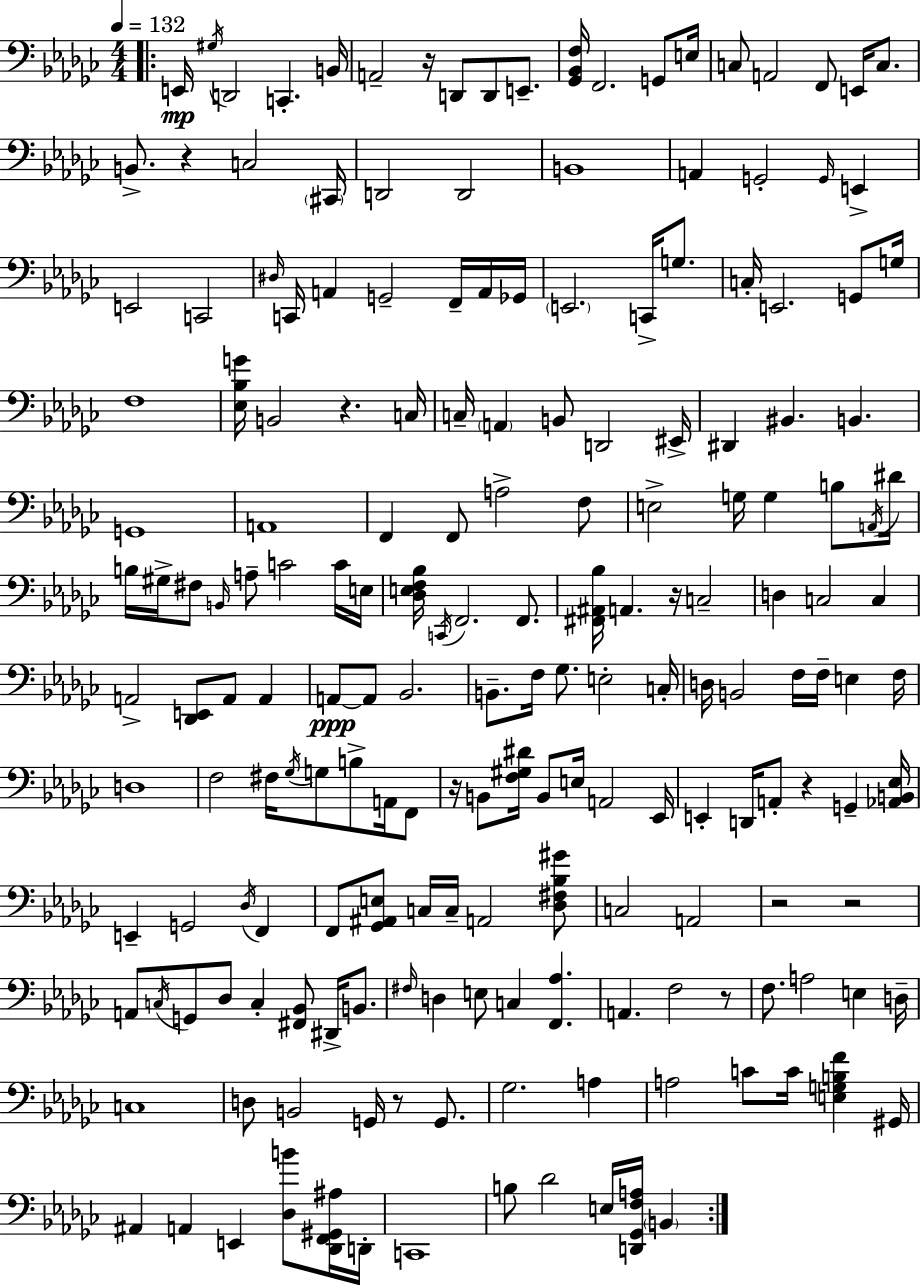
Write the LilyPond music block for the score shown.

{
  \clef bass
  \numericTimeSignature
  \time 4/4
  \key ees \minor
  \tempo 4 = 132
  \repeat volta 2 { \bar ".|:" e,16\mp \acciaccatura { gis16 } d,2 c,4.-. b,16 | a,2-- r16 d,8 d,8 e,8.-- | <ges, bes, f>16 f,2. g,8 e16 | c8 a,2 f,8 e,16 c8. | \break b,8.-> r4 c2 \parenthesize cis,16 | d,2 d,2 | b,1 | a,4 g,2-. \grace { g,16 } e,4-> | \break e,2 c,2 | \grace { dis16 } c,16 a,4 g,2-- f,16-- a,16 ges,16 | \parenthesize e,2. c,16-> g8. | c16-. e,2. g,8 g16 | \break f1 | <ees bes g'>16 b,2 r4. c16 | c16-- \parenthesize a,4 b,8 d,2 eis,16-> | dis,4 bis,4. b,4. | \break g,1 | a,1 | f,4 f,8 a2-> f8 | e2-> g16 g4 b8 \acciaccatura { a,16 } dis'16 | \break b16 gis16-> fis8 \grace { b,16 } a8-- c'2 c'16 e16 | <des e f bes>16 \acciaccatura { c,16 } f,2. f,8. | <fis, ais, bes>16 a,4. r16 c2-- | d4 c2 c4 | \break a,2-> <des, e,>8 a,8 a,4 | a,8~\ppp a,8 bes,2. | b,8.-- f16 ges8. e2-. c16-. | d16 b,2 f16 f16-- e4 f16 | \break d1 | f2 fis16 \acciaccatura { ges16 } g8 b8-> a,16 f,8 | r16 b,8 <f gis dis'>16 b,8 e16 a,2 ees,16 | e,4-. d,16 a,8-. r4 g,4-- <aes, b, ees>16 | \break e,4-- g,2 \acciaccatura { des16 } f,4 | f,8 <ges, ais, e>8 c16 c16-- a,2 <des fis bes gis'>8 | c2 a,2 | r2 r2 | \break a,8 \acciaccatura { c16 } g,8 des8 c4-. <fis, bes,>8 dis,16-> b,8. | \grace { fis16 } d4 e8 c4 <f, aes>4. | a,4. f2 r8 | f8. a2 e4 d16-- | \break c1 | d8 b,2 g,16 r8 g,8. | ges2. a4 | a2 c'8 c'16 <e g b f'>4 gis,16 | \break ais,4 a,4 e,4 <des b'>8 <des, f, gis, ais>16 d,16-. | c,1 | b8 des'2 e16 <d, ges, f a>16 \parenthesize b,4 | }
}